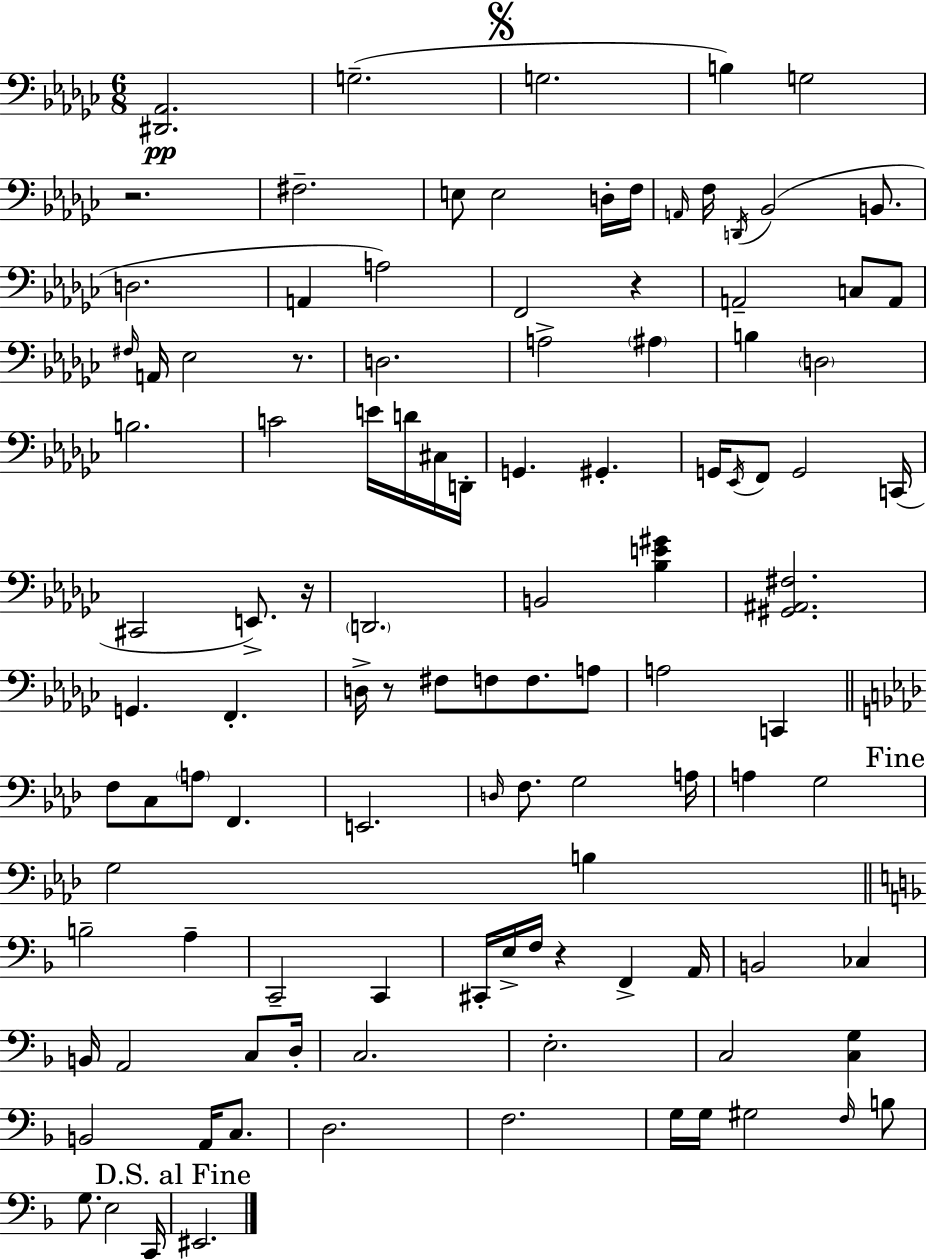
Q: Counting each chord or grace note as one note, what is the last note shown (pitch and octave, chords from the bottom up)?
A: E#2